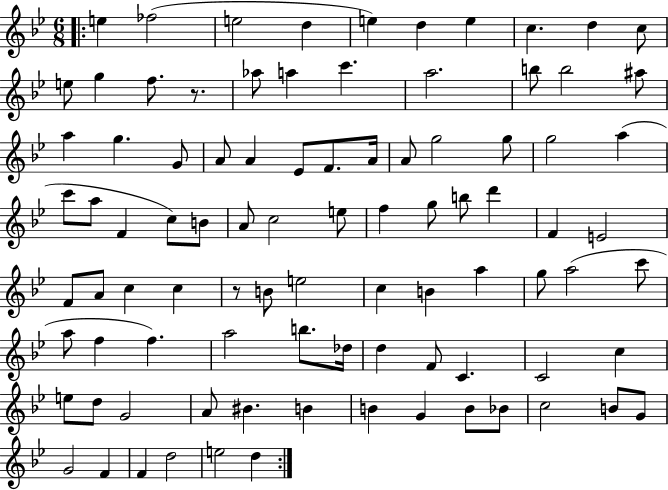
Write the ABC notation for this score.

X:1
T:
M:6/8
L:1/8
K:Bb
|: =e2 (_f4 | =e4 d2 | =e2) d2 =e2 | c3 d2 c |
=e g2 f3/2 z3/2 | _a =a2 c'3 | a6 | =b =b4 ^a |
a2 g3 G | A A2 E F3/2 A/2 | A g4 g | g4 (a2 |
c' a F2 c) =B | A c4 =e | f2 g =b d'2 | F2 =E4 |
F A c2 c2 | z =B =e4 | c2 =B2 a2 | g (a4 c' |
a f2 f3) | a4 =b3/2 _d/2 | d2 F C3 | C4 c2 |
=e d G4 | A ^B3 =B2 | =B2 G2 =B _B | c4 =B G |
G4 F2 | F2 d4 | =e4 d2 :|